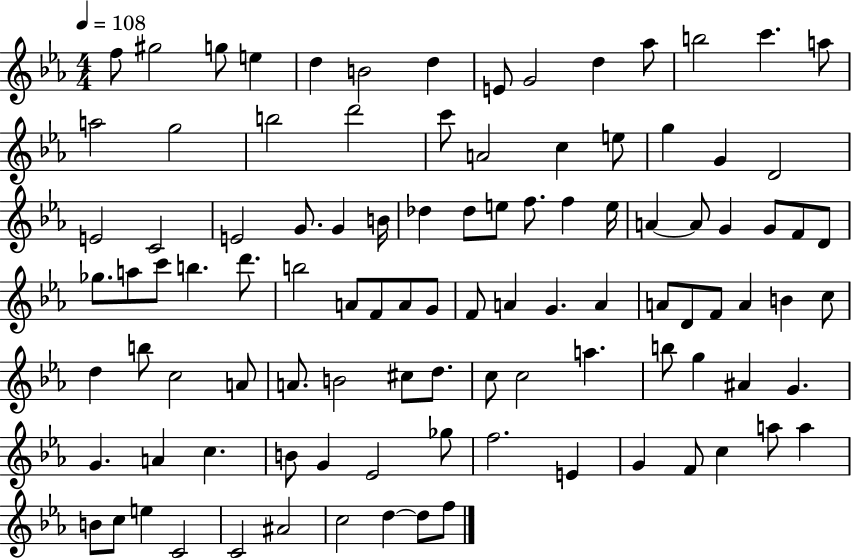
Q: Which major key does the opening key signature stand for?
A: Eb major